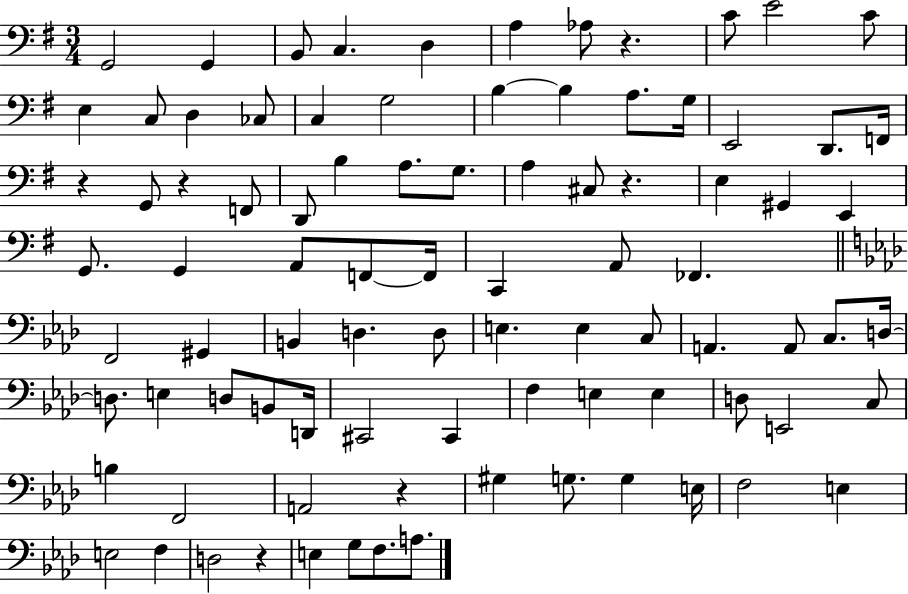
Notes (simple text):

G2/h G2/q B2/e C3/q. D3/q A3/q Ab3/e R/q. C4/e E4/h C4/e E3/q C3/e D3/q Cb3/e C3/q G3/h B3/q B3/q A3/e. G3/s E2/h D2/e. F2/s R/q G2/e R/q F2/e D2/e B3/q A3/e. G3/e. A3/q C#3/e R/q. E3/q G#2/q E2/q G2/e. G2/q A2/e F2/e F2/s C2/q A2/e Fb2/q. F2/h G#2/q B2/q D3/q. D3/e E3/q. E3/q C3/e A2/q. A2/e C3/e. D3/s D3/e. E3/q D3/e B2/e D2/s C#2/h C#2/q F3/q E3/q E3/q D3/e E2/h C3/e B3/q F2/h A2/h R/q G#3/q G3/e. G3/q E3/s F3/h E3/q E3/h F3/q D3/h R/q E3/q G3/e F3/e. A3/e.